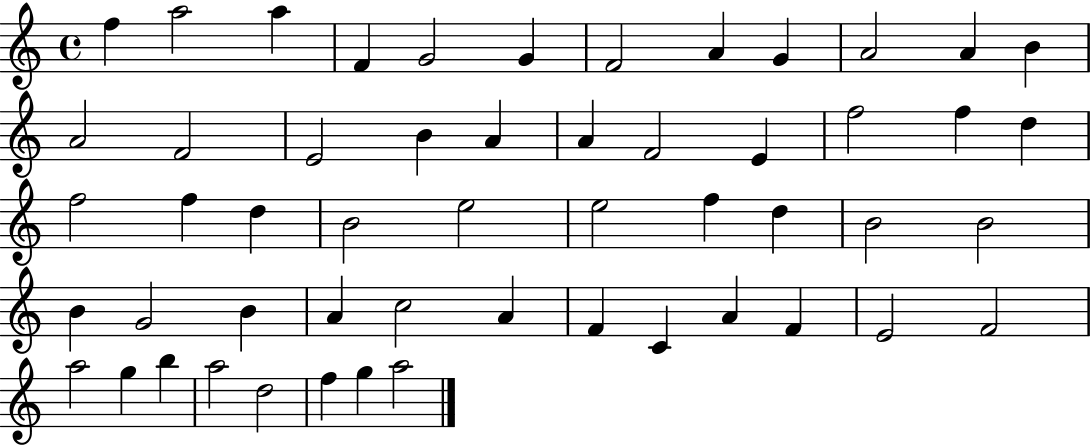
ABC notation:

X:1
T:
M:C
L:1/8
K:C
f2 a4 a2 | F2 G4 G2 | F4 A2 G2 | A4 A2 B2 |
A4 F4 | E4 B2 A2 | A2 F4 E2 | f4 f2 d2 |
f4 f2 d2 | B4 e4 | e4 f2 d2 | B4 B4 |
B2 G4 B2 | A2 c4 A2 | F2 C2 A2 F2 | E4 F4 |
a4 g2 b2 | a4 d4 | f2 g2 a4 |]